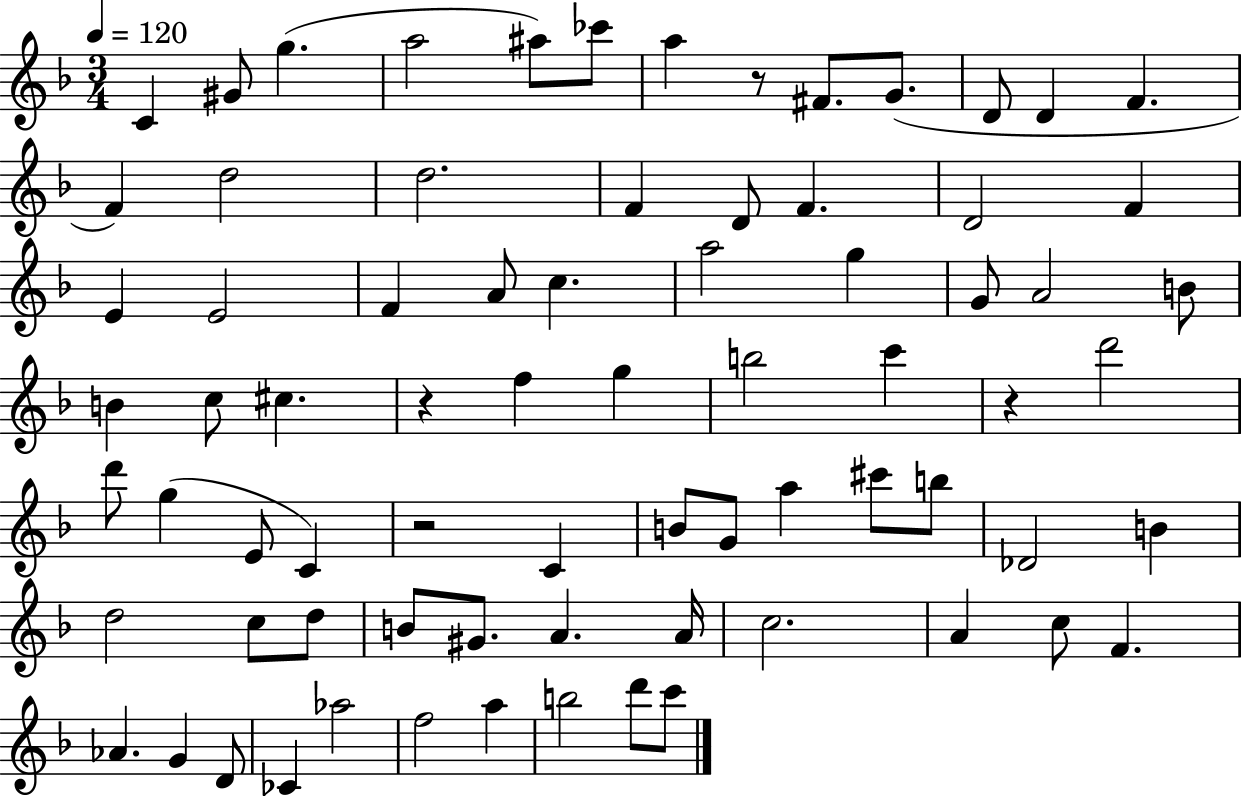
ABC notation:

X:1
T:
M:3/4
L:1/8
Q:1/4=120
K:F
C2 ^G (=g3 | a4 ^a) _c' | a2 z ^F3/2 (G3/2 | D D2 F3 |
F2) d4 | d6 | F2 D F3 | D4 F2 |
E2 E4 | F2 A c3 | a4 g2 | G A4 =B |
=B2 c ^c3 | z2 f2 g2 | =b4 c'2 | z2 d'4 |
d' (g2 E C2) | z4 C2 | =B G a2 ^c' =b | _D4 =B2 |
d4 c d | =B ^G3/2 A3 A/2 | c6 | A2 c F3 |
_A3 G2 D | _C2 _a4 | f4 a2 | =b4 d' c' |]